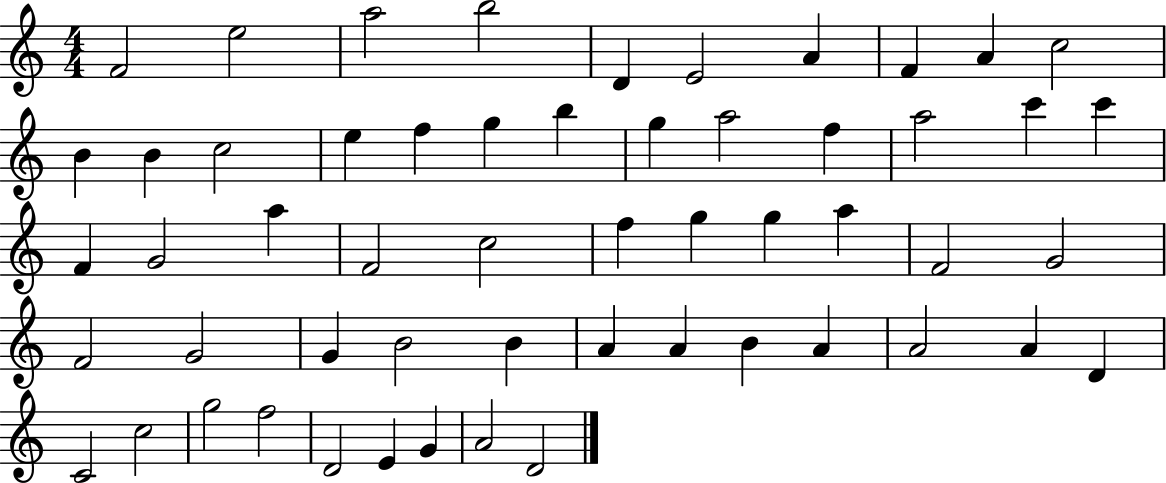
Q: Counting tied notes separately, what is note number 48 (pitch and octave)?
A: C5